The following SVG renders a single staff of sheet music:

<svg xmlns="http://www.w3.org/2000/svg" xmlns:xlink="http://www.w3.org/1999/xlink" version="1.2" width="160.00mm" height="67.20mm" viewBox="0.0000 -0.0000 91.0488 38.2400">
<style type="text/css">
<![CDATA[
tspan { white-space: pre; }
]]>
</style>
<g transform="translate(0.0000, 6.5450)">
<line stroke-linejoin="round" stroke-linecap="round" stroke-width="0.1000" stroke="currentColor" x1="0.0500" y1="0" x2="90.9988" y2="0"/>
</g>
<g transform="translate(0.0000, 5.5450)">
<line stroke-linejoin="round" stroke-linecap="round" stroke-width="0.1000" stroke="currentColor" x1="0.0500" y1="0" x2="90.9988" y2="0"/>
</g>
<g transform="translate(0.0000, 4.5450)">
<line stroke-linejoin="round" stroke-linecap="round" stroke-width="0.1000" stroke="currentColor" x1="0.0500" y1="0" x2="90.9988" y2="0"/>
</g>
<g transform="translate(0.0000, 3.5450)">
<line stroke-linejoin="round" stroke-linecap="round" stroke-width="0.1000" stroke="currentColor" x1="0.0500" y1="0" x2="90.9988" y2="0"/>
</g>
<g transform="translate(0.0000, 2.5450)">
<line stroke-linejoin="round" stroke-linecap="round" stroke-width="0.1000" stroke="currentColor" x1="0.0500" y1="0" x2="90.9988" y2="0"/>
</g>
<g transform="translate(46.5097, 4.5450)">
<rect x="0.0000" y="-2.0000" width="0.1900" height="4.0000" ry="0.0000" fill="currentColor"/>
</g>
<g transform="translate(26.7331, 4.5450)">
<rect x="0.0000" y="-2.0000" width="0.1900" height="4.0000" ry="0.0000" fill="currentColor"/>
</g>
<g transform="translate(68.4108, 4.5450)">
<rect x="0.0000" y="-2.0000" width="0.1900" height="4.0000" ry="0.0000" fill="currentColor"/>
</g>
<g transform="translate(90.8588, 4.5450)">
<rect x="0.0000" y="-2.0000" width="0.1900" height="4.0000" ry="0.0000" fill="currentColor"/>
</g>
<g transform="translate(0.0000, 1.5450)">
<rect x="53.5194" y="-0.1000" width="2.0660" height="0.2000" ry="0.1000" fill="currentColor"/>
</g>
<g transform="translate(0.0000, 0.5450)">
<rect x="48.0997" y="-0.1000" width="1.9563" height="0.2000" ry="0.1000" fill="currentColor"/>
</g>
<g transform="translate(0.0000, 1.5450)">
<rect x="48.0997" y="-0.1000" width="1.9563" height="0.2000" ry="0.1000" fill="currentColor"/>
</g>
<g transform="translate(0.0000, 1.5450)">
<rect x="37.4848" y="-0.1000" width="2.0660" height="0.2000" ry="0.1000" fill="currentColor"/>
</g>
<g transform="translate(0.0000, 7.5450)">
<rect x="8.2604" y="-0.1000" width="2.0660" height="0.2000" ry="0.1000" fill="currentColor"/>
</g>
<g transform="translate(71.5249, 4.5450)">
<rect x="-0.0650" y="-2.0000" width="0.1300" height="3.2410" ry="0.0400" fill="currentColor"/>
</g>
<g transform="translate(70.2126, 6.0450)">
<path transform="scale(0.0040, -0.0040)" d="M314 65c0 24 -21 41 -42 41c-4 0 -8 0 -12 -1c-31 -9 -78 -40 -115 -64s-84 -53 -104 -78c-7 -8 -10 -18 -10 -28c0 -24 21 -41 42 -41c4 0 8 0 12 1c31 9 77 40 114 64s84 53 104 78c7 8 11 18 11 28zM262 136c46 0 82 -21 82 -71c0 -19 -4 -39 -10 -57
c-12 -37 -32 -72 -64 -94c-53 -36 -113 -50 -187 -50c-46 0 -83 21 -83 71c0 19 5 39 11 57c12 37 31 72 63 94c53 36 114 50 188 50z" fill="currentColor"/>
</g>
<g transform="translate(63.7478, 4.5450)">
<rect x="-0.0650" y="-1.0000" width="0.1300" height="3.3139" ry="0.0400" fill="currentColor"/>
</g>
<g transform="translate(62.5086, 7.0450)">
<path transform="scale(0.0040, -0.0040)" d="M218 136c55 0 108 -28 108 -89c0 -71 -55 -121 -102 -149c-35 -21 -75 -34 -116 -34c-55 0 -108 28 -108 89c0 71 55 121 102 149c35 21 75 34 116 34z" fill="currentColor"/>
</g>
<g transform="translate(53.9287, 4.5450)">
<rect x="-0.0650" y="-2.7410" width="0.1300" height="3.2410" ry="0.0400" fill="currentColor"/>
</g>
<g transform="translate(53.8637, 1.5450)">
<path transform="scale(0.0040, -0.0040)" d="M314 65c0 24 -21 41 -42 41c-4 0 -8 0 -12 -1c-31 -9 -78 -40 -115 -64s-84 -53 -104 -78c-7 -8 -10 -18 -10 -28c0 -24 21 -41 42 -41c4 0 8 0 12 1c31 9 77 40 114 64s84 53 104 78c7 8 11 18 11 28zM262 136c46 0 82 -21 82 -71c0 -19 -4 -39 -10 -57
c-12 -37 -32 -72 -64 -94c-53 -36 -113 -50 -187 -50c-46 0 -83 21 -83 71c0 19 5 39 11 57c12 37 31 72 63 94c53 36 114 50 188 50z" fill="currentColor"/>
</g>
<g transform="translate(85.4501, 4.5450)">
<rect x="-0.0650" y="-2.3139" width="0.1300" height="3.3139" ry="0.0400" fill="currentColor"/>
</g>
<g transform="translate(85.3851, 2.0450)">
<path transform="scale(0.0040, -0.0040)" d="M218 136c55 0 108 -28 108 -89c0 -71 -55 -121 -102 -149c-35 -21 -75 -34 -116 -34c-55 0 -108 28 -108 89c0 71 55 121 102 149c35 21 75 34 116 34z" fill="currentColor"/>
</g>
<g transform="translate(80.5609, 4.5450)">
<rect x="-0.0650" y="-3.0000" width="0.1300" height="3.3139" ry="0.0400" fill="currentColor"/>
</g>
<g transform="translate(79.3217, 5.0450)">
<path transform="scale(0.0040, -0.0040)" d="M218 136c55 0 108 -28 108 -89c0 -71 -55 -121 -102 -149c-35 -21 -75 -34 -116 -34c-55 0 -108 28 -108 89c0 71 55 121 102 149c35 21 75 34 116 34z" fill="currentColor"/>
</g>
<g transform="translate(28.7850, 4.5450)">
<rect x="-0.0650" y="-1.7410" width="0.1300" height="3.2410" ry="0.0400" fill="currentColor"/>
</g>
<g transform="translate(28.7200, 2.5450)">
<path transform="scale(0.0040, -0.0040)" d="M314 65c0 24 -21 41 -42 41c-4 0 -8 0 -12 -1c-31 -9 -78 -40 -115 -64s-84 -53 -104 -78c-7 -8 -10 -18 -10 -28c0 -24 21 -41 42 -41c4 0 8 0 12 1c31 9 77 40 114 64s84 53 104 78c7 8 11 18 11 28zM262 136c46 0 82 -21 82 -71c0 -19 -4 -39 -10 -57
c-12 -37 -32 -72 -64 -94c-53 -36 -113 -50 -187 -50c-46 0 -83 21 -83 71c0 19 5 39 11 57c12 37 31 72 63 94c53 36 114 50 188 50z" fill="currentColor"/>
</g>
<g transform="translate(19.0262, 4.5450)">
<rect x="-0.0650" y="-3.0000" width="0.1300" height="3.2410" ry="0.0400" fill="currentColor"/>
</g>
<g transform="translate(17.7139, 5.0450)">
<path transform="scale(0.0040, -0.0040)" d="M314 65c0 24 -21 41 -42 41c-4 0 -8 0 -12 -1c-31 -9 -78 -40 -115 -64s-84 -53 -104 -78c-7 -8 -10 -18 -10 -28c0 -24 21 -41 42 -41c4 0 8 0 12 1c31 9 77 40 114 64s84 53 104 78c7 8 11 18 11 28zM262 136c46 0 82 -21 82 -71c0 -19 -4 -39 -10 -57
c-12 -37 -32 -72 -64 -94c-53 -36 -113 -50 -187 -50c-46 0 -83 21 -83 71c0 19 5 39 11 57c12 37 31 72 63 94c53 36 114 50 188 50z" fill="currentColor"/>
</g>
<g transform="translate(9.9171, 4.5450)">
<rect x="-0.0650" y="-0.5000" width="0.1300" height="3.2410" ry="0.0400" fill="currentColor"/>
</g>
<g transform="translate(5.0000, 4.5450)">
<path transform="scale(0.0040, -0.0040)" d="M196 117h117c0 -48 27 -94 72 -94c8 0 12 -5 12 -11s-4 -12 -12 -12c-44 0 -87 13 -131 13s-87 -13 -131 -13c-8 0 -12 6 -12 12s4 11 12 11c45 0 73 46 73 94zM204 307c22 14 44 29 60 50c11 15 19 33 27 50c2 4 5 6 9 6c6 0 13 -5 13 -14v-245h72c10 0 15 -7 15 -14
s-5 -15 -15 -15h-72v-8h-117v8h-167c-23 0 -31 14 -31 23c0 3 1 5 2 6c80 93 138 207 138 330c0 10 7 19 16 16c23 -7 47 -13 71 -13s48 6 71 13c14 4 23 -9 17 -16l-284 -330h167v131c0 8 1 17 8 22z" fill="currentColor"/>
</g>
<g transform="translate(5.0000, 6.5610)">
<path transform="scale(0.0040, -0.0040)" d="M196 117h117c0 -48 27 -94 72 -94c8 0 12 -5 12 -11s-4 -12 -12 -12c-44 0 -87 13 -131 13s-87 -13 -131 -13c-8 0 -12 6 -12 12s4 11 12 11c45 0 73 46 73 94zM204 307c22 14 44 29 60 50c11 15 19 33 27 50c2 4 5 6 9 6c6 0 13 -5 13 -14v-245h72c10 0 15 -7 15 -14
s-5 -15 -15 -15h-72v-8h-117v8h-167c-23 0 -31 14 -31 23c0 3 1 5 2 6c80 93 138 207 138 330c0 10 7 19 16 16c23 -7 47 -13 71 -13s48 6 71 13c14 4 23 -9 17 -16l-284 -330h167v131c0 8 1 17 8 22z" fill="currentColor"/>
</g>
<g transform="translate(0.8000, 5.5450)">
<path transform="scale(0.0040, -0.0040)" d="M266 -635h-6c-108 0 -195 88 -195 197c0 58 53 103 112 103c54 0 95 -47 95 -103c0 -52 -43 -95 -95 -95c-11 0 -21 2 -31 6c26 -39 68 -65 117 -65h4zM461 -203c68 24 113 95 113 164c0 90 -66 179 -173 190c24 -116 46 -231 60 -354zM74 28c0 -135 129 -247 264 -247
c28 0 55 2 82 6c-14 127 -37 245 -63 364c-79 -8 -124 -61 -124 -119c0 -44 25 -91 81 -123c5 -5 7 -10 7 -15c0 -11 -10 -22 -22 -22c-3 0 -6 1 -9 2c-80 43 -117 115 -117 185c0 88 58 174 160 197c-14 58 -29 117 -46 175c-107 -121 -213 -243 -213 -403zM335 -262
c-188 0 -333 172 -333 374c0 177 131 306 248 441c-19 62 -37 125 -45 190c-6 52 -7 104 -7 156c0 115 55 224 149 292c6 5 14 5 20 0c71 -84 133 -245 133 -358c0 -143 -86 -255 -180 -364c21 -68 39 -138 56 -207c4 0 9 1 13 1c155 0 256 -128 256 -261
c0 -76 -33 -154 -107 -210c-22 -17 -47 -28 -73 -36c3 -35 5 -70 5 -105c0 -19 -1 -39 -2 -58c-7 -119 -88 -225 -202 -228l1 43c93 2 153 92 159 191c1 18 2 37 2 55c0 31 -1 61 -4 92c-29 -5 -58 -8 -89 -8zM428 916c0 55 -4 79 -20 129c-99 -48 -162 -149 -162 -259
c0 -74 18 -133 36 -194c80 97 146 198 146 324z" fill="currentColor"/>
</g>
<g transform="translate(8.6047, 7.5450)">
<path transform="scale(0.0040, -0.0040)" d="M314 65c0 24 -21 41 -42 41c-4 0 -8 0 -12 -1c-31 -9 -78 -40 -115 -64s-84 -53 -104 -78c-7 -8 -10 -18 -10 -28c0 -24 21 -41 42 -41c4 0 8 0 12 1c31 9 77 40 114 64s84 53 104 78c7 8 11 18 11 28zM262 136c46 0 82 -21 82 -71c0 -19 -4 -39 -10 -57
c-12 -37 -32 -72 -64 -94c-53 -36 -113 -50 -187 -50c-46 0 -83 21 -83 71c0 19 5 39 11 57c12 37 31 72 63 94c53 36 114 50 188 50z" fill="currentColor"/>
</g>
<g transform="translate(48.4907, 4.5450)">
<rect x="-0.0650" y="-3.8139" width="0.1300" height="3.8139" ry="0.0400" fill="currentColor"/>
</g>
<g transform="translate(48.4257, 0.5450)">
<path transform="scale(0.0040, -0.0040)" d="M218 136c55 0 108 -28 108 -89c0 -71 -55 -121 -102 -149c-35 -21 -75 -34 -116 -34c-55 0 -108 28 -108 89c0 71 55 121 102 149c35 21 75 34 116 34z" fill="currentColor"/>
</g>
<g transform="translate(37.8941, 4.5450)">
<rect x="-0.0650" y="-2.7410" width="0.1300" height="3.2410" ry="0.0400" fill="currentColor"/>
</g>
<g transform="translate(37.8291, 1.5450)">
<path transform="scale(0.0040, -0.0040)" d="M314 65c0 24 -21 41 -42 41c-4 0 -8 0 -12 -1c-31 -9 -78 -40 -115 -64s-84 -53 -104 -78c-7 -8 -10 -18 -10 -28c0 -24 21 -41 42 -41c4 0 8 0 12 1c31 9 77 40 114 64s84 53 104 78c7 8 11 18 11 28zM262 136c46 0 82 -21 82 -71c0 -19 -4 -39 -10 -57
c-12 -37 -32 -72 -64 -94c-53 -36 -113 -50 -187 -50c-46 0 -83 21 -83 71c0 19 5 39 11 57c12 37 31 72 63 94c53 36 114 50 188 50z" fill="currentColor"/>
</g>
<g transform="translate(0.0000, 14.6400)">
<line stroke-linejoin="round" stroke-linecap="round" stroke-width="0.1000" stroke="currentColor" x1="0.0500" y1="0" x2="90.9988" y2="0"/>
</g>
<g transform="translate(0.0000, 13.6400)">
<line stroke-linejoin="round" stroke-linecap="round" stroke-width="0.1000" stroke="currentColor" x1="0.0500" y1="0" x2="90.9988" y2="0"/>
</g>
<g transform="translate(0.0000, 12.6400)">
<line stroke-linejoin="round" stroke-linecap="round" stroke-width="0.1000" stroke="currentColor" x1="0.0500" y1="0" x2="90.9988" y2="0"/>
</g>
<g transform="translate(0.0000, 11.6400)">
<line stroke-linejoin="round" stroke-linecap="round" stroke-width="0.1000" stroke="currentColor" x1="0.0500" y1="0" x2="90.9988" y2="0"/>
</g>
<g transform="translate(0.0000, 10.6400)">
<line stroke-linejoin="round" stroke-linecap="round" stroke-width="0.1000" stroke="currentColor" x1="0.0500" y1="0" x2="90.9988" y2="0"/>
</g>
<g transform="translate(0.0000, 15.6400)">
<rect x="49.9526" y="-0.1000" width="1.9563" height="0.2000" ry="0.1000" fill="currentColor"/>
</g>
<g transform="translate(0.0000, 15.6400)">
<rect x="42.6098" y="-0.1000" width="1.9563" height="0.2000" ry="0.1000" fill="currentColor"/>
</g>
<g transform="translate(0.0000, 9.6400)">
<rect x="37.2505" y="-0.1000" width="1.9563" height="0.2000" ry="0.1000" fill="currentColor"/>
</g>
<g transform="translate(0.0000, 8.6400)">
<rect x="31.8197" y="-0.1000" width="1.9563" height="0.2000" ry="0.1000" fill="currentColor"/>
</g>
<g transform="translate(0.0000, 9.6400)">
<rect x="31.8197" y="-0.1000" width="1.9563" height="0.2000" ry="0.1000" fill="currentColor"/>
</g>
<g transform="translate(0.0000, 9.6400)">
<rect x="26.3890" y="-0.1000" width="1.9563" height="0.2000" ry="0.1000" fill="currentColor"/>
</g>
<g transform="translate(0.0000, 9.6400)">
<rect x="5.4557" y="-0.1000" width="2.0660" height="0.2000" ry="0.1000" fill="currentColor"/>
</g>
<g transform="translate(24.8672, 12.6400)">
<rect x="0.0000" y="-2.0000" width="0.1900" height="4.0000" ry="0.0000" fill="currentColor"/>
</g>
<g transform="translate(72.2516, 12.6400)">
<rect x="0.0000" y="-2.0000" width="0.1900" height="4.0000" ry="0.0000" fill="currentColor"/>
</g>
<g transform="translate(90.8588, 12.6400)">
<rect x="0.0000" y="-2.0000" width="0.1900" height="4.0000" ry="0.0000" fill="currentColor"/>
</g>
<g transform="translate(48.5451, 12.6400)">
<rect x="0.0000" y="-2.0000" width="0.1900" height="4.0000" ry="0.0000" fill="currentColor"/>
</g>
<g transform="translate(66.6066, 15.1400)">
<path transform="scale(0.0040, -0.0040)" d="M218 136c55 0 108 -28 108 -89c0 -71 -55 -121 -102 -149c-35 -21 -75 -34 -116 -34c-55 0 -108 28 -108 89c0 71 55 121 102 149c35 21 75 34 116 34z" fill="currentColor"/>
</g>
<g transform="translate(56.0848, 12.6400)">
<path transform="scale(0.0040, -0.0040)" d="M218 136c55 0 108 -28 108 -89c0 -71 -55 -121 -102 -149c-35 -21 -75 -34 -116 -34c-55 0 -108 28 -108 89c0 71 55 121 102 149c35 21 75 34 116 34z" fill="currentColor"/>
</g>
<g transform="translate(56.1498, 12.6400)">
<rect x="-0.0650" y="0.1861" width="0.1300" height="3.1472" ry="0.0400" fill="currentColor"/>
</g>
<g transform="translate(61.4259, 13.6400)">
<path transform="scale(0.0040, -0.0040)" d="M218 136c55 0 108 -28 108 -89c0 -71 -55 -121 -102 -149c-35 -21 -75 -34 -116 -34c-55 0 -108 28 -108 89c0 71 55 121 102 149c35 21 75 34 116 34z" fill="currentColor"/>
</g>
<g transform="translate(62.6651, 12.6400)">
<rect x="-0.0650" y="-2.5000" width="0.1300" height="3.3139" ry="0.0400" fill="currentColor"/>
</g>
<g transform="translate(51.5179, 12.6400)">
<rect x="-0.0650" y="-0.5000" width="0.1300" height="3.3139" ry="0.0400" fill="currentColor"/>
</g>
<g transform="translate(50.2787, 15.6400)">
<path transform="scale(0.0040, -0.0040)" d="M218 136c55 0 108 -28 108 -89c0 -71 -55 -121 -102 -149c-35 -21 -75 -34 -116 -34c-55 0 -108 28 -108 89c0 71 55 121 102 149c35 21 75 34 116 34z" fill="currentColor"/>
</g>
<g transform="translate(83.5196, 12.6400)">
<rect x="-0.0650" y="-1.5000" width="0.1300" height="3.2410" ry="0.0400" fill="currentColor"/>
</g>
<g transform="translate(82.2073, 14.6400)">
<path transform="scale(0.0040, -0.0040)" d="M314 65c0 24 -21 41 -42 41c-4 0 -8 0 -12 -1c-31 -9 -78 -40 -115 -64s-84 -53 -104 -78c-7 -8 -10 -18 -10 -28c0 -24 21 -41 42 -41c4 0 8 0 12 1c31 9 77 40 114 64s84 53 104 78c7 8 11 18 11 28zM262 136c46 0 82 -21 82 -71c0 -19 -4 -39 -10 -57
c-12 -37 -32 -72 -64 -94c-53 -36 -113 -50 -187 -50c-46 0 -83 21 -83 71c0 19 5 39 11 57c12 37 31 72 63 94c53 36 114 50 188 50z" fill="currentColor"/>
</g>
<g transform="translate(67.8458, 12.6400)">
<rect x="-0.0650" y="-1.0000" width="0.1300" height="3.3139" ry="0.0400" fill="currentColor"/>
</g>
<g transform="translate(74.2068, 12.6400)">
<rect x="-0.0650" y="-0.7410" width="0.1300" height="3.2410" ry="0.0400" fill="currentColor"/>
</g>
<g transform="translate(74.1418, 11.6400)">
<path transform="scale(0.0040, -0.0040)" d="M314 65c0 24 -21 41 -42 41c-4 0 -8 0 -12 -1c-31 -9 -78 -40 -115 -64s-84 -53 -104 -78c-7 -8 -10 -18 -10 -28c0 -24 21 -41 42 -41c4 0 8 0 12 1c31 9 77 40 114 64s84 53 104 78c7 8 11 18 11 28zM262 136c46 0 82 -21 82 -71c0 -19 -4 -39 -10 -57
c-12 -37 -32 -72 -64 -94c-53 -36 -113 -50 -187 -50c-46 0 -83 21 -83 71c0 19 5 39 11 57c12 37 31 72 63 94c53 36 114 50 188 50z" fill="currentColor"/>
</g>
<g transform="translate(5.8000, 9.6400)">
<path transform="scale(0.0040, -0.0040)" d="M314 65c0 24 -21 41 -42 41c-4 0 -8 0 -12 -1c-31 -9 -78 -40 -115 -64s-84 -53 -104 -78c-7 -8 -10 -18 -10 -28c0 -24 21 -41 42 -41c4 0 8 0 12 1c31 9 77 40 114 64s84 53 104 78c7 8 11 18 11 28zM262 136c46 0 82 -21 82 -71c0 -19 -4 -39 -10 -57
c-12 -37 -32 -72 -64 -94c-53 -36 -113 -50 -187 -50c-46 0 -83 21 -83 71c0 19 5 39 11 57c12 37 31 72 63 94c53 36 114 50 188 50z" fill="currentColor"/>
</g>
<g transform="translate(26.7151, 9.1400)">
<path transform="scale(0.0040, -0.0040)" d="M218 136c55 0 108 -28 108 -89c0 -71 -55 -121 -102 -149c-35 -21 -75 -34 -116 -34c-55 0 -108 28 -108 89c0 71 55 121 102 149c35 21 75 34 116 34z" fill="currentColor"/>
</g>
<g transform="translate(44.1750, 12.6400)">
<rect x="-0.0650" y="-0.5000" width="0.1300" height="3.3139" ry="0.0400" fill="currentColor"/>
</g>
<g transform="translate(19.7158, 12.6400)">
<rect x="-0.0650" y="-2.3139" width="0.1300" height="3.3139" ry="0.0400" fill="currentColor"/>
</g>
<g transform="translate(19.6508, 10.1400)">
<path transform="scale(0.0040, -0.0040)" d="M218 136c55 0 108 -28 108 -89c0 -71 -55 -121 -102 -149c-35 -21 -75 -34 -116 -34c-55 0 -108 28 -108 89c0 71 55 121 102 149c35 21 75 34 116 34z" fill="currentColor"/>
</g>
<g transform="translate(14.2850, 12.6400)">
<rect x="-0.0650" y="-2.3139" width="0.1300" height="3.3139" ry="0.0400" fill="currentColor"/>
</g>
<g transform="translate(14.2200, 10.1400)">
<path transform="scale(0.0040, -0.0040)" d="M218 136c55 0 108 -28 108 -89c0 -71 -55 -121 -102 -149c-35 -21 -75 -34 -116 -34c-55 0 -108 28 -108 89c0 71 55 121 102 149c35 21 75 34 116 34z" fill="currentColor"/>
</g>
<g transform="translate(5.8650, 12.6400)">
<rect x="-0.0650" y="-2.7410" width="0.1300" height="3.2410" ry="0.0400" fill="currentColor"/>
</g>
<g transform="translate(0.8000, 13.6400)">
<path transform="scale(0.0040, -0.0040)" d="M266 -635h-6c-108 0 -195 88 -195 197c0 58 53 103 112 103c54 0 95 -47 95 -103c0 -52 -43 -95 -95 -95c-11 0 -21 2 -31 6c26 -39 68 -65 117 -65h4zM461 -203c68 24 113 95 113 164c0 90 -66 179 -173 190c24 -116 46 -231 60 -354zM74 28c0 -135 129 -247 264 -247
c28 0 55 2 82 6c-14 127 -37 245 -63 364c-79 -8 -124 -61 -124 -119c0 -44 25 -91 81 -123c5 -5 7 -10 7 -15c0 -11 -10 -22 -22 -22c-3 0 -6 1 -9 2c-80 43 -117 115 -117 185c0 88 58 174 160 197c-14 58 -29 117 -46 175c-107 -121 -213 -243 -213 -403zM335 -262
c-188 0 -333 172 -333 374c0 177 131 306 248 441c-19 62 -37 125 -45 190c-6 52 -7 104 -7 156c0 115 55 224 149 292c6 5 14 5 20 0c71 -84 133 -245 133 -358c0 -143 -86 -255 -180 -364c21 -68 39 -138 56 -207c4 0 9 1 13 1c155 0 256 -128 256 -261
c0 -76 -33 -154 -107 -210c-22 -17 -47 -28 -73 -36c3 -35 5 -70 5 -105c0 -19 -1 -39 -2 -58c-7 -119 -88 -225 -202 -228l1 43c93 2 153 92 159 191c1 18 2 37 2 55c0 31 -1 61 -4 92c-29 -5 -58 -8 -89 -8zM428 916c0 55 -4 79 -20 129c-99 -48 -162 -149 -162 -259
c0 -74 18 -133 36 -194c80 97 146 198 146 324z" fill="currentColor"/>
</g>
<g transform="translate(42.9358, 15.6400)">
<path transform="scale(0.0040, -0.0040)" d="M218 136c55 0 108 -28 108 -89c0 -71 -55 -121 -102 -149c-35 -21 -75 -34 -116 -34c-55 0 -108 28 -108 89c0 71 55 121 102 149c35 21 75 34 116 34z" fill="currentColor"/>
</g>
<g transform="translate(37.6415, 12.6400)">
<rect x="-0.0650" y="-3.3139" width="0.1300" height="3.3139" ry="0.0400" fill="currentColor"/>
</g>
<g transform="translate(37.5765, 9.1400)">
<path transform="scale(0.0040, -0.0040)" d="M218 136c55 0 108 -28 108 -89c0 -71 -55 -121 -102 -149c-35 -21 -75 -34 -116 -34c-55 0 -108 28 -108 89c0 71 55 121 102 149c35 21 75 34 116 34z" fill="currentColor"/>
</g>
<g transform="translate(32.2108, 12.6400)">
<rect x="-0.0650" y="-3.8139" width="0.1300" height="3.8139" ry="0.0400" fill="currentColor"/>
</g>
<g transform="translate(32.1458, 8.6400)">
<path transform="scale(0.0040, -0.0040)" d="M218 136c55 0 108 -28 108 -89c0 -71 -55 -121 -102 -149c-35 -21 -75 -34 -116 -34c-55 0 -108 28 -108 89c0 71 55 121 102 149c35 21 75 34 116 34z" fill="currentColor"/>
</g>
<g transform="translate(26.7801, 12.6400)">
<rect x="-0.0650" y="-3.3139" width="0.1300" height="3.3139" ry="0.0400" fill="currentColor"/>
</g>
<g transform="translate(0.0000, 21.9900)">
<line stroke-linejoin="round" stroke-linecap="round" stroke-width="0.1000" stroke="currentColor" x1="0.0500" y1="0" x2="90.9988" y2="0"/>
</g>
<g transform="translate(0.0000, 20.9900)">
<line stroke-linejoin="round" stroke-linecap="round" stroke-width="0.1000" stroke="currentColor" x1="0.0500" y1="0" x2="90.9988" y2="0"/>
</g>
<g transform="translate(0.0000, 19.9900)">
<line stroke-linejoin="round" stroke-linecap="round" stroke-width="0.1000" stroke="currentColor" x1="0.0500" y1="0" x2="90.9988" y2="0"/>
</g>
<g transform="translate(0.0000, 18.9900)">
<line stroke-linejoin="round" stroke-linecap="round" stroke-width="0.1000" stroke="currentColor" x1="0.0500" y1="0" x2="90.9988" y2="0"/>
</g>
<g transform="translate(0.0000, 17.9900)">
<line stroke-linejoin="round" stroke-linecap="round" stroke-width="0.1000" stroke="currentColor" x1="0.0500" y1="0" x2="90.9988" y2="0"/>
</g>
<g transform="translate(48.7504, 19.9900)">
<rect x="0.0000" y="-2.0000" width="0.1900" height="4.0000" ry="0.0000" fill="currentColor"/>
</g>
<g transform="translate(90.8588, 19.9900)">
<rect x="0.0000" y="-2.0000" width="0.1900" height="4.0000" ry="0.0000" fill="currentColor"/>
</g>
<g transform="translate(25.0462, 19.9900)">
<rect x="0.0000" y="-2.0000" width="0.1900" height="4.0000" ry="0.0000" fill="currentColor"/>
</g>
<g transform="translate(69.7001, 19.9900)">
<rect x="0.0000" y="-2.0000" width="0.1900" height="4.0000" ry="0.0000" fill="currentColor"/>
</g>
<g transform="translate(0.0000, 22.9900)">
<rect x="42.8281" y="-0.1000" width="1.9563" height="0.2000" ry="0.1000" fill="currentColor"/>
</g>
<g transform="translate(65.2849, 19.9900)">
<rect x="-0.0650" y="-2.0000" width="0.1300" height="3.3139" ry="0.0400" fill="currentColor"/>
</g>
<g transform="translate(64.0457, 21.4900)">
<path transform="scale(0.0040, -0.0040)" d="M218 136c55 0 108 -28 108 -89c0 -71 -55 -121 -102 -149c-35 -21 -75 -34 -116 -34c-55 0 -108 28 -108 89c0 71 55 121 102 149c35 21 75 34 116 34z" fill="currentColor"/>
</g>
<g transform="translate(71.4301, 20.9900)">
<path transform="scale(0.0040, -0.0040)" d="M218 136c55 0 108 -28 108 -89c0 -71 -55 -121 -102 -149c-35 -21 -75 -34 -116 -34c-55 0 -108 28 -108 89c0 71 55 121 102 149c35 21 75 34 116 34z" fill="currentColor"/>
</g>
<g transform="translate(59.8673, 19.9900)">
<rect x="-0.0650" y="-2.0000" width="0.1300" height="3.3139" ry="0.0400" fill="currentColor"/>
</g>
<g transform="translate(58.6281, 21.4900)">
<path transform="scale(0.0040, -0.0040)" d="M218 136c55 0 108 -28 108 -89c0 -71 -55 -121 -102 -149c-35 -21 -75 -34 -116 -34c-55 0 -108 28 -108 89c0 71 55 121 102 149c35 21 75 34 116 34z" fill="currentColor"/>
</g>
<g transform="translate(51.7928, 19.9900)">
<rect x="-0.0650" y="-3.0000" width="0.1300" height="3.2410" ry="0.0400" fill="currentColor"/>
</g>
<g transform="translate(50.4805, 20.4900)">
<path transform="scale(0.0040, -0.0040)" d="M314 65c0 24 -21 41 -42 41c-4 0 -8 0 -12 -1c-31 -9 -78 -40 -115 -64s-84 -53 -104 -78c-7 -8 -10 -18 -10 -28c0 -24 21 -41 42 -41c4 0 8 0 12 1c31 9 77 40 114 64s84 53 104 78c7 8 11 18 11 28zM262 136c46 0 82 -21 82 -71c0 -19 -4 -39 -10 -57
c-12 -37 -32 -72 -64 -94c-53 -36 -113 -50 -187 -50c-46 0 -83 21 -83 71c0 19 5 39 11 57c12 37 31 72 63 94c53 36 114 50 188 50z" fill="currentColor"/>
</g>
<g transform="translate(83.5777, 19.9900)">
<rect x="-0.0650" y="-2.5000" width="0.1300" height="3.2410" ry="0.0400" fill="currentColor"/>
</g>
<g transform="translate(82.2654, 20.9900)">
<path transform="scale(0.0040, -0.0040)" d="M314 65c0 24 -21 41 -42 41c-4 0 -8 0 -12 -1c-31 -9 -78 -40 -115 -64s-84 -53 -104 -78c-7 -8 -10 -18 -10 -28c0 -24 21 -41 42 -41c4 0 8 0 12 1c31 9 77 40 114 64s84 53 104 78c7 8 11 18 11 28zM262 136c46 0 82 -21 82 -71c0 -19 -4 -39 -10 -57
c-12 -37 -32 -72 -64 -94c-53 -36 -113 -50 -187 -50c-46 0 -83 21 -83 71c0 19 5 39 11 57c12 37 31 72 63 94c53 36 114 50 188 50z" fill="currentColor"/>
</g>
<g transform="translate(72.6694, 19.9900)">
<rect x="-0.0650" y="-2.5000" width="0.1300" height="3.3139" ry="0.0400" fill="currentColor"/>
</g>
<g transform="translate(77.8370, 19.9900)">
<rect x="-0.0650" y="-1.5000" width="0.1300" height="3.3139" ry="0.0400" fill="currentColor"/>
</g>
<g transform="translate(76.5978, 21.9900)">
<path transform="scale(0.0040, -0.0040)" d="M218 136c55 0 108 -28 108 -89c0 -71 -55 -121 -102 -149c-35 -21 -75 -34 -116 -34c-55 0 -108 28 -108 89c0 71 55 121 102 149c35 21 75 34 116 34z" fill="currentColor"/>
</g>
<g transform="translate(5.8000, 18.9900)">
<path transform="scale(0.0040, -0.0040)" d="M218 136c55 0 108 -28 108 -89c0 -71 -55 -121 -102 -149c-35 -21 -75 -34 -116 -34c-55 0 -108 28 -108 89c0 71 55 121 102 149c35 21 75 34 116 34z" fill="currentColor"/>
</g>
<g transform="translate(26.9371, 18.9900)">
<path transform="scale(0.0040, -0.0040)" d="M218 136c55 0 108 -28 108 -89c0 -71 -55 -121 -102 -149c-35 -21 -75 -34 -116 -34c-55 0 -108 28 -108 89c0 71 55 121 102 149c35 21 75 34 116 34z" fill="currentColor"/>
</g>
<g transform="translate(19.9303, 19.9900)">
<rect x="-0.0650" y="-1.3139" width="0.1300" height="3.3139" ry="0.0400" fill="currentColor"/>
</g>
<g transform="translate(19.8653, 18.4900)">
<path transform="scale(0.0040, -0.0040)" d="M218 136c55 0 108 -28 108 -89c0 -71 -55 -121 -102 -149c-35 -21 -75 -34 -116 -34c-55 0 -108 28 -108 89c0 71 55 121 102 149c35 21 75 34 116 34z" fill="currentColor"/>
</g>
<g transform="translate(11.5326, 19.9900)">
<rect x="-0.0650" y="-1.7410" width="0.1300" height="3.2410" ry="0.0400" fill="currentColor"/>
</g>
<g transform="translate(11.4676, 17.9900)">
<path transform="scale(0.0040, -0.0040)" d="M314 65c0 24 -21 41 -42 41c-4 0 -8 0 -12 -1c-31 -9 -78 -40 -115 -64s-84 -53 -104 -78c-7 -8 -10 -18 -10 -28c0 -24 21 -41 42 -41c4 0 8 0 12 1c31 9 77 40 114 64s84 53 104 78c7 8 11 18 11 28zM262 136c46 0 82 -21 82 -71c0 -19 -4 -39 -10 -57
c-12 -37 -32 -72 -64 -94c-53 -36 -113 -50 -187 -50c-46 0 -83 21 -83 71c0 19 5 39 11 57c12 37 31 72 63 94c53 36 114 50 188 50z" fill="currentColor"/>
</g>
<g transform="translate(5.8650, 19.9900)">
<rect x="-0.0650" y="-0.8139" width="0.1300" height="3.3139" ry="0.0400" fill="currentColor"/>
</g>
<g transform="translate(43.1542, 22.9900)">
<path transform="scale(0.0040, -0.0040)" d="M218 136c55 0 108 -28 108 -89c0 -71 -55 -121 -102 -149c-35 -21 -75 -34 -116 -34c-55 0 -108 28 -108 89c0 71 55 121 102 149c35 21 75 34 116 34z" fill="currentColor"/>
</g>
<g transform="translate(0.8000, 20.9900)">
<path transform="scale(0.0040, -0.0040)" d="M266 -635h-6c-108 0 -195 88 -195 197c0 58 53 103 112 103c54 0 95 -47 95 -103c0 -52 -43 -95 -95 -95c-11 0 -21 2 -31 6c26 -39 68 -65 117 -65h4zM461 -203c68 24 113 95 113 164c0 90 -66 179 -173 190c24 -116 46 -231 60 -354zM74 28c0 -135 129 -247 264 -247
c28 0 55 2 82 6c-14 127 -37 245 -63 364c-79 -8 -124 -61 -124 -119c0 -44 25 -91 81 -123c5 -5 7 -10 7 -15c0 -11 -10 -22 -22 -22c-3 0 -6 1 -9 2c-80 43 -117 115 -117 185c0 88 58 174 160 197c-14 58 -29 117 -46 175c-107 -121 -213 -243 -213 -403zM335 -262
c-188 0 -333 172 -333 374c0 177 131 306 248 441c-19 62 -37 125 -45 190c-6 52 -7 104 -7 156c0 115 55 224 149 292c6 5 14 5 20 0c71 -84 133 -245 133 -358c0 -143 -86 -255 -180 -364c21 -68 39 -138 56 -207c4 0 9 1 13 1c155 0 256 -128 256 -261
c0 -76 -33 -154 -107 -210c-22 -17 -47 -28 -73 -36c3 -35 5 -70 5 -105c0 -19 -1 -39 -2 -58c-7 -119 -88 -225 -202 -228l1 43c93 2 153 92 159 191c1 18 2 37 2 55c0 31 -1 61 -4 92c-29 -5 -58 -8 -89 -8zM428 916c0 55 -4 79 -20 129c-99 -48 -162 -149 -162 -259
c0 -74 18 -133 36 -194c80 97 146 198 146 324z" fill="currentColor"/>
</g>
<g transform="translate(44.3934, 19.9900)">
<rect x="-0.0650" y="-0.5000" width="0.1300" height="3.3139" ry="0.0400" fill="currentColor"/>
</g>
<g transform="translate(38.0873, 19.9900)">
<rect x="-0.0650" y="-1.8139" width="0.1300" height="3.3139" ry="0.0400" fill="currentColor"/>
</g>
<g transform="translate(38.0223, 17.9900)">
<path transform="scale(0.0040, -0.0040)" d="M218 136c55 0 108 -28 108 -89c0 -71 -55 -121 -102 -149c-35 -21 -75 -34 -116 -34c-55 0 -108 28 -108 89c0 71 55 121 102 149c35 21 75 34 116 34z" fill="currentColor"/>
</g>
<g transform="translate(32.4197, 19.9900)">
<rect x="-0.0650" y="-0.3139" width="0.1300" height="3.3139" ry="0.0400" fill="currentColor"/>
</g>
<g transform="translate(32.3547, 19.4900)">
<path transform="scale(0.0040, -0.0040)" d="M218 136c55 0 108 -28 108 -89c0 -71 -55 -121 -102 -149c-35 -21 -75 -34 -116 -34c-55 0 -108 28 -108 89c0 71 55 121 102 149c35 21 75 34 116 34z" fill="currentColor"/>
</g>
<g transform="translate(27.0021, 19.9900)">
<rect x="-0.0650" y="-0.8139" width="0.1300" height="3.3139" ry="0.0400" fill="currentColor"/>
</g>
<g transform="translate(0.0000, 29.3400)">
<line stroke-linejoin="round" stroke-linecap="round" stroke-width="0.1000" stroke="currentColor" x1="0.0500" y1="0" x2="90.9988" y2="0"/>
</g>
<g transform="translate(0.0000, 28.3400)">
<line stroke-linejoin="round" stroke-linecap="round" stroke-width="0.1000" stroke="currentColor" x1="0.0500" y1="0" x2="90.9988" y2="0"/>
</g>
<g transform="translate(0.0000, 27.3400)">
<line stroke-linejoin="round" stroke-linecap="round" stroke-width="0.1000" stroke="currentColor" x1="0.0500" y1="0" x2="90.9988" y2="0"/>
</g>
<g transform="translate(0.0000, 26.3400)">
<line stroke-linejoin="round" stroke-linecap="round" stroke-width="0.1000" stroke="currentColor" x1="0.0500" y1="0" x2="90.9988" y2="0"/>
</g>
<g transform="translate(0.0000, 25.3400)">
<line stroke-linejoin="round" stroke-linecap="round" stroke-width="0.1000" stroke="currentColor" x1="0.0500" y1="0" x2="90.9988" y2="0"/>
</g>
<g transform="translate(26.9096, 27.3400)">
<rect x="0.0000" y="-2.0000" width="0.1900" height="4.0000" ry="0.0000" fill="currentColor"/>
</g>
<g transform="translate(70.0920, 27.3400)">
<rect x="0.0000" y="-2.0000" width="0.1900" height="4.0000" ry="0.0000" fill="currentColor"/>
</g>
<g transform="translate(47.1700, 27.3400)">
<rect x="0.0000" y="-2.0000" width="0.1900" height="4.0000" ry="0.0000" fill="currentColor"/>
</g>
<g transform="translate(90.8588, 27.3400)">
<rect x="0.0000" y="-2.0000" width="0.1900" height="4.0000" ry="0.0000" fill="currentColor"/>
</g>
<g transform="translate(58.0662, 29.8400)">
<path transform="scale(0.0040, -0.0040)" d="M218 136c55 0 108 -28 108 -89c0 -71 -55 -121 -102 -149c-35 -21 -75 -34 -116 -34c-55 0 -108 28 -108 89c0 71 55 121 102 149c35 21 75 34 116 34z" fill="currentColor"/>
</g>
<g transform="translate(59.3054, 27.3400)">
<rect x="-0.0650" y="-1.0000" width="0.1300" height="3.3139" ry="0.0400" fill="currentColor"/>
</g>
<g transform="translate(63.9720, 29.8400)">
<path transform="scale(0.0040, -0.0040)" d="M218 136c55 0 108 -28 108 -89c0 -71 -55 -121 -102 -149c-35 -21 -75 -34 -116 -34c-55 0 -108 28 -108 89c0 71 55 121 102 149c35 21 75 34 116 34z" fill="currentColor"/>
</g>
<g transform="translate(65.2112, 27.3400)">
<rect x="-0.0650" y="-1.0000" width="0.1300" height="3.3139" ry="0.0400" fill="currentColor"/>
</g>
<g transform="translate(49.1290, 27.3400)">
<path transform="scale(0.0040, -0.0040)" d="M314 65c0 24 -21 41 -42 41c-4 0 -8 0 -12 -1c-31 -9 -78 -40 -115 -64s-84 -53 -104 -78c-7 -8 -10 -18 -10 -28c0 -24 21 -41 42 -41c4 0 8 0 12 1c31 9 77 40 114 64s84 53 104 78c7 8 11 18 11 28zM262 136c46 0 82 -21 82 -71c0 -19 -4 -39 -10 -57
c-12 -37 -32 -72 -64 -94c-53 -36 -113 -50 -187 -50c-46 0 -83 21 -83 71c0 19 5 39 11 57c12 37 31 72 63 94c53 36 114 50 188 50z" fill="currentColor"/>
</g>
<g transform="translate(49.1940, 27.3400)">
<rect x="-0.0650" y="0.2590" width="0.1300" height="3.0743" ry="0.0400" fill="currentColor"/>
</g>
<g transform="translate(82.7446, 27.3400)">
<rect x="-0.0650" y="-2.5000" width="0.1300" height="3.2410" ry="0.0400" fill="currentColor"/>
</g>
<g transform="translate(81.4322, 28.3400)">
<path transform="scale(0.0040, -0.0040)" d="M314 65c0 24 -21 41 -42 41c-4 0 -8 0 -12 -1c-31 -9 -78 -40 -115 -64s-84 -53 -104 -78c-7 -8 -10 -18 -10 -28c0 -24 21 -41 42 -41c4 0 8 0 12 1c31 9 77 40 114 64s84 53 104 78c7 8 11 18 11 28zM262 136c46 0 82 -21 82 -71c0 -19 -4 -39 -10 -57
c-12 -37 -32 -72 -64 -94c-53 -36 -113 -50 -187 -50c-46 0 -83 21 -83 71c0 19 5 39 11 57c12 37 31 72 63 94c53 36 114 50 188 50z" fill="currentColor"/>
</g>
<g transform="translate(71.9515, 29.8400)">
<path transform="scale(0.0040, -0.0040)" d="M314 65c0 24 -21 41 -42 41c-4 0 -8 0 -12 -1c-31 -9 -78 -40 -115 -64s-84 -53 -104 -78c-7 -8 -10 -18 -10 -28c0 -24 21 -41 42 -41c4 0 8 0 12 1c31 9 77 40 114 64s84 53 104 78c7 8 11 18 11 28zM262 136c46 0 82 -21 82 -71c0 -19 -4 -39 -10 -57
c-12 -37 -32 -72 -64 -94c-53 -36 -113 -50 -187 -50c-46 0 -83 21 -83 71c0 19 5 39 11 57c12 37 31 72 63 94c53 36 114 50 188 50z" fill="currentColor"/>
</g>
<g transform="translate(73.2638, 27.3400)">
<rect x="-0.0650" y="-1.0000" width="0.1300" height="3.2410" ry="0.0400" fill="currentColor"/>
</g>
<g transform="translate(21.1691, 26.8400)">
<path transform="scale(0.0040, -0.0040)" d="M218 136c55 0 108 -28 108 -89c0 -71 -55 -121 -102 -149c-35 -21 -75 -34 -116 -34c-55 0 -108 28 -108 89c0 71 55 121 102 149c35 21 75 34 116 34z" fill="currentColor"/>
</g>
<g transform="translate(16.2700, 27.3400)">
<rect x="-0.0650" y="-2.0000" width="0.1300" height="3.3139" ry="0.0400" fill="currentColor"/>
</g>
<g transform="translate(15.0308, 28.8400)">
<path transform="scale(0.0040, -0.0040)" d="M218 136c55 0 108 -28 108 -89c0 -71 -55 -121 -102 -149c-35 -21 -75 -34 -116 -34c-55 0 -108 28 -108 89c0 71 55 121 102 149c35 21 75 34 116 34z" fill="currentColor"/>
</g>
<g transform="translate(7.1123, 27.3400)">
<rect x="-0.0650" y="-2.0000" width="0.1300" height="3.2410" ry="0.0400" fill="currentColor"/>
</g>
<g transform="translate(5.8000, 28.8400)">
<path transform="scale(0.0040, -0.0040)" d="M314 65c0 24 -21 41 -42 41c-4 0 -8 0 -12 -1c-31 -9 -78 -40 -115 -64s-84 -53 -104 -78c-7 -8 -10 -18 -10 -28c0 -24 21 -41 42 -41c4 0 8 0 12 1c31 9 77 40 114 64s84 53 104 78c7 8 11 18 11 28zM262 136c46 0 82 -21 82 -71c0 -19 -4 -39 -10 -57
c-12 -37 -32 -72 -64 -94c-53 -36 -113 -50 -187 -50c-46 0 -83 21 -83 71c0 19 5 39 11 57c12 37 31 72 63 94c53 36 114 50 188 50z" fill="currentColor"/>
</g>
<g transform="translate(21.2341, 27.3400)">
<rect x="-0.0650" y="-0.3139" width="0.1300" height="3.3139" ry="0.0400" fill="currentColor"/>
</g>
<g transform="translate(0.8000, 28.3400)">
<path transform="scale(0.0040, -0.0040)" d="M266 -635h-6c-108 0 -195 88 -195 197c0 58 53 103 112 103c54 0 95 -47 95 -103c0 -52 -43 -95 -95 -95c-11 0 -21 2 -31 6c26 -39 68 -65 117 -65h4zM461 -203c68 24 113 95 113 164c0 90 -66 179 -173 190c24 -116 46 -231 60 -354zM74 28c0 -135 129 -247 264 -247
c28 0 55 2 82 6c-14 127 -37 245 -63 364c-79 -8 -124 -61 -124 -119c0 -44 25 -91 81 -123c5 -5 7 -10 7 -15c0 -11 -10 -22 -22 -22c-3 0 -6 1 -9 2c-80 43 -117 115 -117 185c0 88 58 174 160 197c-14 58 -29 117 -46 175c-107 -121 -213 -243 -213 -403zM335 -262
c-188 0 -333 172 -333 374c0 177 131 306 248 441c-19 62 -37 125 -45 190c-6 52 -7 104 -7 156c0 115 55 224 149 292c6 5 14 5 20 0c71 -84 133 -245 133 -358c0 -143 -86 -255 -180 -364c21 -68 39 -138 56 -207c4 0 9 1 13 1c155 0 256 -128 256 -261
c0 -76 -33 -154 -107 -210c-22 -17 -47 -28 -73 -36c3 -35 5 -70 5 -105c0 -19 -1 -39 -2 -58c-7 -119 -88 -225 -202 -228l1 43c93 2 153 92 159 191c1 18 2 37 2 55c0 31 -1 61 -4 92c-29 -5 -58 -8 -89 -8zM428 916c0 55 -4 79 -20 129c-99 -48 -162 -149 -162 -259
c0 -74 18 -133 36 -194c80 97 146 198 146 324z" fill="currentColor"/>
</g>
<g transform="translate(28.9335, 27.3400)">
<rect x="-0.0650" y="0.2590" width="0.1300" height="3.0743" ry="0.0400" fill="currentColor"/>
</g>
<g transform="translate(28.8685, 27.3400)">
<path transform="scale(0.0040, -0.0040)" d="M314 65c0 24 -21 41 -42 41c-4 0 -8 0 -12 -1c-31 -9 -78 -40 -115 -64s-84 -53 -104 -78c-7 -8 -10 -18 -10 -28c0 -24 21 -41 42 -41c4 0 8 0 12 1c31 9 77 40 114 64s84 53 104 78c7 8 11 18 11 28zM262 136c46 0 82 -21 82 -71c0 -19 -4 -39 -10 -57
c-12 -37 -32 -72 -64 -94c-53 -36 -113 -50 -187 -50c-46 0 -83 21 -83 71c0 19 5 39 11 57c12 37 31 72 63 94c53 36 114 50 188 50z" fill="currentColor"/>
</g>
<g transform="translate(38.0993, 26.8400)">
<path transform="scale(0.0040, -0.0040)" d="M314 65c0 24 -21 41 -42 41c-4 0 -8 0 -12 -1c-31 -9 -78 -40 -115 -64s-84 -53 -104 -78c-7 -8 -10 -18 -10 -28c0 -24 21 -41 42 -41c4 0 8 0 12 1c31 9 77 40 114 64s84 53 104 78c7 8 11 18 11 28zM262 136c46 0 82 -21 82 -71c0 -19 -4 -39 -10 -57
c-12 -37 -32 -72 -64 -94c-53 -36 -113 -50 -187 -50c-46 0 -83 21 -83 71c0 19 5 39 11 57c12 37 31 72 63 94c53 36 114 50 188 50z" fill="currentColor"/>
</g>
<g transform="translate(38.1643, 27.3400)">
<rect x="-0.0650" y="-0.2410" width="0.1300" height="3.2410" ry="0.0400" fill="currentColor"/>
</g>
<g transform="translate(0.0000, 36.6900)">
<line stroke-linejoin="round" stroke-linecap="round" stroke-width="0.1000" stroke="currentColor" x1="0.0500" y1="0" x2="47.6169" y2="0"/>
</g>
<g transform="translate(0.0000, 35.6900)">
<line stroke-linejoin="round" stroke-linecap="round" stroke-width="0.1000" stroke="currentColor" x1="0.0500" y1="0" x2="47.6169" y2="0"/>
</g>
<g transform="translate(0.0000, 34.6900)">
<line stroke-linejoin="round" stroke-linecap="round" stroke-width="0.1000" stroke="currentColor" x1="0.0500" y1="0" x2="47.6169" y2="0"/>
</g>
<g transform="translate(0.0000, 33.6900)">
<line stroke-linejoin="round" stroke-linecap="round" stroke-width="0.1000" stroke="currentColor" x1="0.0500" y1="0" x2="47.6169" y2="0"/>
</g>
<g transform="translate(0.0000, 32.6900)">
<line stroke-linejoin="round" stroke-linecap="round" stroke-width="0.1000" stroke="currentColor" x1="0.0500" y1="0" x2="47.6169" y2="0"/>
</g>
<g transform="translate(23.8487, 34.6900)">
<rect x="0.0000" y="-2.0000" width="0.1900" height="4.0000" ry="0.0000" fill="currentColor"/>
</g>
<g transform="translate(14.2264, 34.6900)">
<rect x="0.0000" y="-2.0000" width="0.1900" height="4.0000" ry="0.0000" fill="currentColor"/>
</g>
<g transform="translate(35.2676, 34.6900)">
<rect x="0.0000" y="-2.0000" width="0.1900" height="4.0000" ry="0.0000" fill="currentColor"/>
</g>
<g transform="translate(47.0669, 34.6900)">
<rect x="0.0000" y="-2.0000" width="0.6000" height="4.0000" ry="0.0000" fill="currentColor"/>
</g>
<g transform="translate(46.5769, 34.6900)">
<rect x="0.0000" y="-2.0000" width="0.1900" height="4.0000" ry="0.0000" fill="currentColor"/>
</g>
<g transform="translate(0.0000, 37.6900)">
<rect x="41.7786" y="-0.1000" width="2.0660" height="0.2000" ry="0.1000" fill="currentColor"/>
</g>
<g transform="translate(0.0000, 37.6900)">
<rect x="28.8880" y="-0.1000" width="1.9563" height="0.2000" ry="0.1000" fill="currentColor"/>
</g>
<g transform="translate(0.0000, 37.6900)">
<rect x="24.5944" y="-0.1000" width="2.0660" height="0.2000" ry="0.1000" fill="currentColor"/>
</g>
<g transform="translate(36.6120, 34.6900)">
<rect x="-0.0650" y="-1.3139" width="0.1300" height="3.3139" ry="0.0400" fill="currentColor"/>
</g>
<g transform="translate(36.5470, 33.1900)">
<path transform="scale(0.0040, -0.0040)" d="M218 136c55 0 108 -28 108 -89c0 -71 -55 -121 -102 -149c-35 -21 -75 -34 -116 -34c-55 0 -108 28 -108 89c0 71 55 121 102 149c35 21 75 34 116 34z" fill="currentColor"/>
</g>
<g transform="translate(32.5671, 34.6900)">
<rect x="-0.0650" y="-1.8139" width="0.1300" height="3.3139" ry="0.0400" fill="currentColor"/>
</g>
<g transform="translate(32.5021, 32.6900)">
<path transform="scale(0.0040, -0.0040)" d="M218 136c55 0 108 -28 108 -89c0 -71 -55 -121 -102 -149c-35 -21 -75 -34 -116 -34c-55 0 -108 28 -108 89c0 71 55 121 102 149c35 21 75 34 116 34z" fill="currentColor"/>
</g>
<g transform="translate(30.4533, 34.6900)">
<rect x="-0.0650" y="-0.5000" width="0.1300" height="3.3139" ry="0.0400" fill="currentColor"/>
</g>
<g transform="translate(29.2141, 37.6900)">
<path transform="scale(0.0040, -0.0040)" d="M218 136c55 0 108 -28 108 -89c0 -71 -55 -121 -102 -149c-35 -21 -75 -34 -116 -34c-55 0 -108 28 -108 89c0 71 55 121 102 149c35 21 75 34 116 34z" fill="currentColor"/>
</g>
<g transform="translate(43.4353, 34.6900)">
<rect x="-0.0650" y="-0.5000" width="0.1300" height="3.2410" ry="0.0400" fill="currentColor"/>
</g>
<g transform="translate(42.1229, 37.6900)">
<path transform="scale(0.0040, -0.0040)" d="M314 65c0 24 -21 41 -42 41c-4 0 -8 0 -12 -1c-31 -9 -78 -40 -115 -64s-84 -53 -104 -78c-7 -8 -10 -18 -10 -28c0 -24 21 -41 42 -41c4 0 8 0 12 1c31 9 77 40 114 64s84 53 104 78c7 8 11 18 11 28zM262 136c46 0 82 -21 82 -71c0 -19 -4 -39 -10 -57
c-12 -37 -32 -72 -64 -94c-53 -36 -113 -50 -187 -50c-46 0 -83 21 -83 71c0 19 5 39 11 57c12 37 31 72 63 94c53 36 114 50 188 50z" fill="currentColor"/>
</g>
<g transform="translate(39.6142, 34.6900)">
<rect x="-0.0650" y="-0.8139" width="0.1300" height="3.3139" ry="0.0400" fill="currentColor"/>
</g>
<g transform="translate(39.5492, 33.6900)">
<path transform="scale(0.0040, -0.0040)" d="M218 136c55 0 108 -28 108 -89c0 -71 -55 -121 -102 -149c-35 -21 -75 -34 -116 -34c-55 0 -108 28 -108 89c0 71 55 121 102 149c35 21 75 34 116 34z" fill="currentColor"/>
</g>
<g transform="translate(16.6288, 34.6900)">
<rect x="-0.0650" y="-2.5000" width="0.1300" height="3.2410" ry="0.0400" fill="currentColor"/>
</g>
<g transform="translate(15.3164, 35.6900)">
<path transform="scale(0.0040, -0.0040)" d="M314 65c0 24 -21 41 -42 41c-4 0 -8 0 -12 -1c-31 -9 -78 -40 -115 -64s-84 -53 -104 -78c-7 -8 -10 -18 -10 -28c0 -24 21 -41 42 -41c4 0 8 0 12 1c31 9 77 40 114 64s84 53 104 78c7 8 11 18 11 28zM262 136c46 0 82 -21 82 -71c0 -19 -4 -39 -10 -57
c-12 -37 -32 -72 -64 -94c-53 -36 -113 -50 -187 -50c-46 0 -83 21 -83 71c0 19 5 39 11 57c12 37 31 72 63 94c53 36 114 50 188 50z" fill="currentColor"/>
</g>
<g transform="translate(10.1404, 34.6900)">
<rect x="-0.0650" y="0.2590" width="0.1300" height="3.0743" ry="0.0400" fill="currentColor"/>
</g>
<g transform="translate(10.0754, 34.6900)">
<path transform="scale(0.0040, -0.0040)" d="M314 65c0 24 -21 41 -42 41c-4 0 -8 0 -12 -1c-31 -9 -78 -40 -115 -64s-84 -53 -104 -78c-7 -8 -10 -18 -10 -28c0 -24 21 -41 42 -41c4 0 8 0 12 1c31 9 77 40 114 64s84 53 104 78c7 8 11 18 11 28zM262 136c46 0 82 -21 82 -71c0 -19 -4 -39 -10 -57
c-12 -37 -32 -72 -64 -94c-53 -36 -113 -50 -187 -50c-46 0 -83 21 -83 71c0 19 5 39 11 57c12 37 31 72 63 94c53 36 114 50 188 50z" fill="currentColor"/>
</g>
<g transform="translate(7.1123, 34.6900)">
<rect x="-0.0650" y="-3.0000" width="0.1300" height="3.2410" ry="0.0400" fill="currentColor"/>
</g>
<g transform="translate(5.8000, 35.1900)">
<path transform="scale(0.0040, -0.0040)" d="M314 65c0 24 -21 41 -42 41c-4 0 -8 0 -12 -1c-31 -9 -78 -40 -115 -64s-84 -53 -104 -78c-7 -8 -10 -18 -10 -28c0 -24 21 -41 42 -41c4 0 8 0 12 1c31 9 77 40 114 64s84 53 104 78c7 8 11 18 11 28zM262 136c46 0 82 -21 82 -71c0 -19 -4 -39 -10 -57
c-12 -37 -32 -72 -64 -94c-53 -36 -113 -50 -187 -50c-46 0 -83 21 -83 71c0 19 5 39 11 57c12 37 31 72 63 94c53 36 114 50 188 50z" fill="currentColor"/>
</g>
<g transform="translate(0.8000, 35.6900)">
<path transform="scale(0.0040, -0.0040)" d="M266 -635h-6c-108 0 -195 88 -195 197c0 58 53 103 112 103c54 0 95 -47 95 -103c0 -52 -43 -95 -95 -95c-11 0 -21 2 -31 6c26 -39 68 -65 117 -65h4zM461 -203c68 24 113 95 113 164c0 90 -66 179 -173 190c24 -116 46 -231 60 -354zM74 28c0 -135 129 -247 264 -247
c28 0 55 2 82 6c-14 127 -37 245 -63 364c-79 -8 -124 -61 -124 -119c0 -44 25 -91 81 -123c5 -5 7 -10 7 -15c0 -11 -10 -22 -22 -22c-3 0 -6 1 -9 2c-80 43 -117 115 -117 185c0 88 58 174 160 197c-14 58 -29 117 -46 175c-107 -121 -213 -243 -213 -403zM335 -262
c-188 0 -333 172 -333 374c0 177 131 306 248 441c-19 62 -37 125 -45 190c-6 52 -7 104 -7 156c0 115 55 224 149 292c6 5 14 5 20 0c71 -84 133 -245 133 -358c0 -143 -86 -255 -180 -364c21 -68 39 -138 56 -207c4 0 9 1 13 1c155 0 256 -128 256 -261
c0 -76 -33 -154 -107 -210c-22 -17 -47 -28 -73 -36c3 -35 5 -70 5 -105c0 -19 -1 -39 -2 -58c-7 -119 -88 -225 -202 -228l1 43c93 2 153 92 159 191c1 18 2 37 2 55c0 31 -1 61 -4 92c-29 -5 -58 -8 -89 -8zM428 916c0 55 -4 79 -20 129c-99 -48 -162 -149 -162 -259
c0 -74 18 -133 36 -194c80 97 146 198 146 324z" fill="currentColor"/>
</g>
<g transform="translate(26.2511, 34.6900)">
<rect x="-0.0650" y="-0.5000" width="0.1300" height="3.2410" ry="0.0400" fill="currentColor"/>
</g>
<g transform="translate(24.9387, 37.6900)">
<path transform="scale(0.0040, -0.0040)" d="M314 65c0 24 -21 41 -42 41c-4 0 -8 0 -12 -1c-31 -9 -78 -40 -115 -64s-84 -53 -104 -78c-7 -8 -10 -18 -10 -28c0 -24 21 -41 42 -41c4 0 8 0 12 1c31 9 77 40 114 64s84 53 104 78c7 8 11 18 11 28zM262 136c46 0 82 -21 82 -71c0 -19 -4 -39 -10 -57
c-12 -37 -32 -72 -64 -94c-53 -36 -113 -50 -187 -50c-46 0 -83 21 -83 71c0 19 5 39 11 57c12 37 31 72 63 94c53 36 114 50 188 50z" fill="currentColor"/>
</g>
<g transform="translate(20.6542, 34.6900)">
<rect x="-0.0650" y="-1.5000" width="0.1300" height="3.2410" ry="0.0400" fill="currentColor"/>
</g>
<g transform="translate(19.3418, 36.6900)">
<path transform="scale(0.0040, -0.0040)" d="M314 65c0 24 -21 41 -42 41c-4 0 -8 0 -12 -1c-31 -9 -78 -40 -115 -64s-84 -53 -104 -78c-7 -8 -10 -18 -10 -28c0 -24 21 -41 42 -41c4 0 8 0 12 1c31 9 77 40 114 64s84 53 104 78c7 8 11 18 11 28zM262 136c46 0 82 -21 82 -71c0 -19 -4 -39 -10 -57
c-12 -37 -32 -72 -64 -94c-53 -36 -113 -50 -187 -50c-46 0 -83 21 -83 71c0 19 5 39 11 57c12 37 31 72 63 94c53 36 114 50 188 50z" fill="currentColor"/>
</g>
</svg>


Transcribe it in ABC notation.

X:1
T:
M:4/4
L:1/8
K:C
C4 A4 | f4 a4 | c'2 a4 D2 | F4 A2 g2 |
a4 g2 g2 | b2 c'2 b2 C2 | C2 B2 G2 D2 | d4 E4 |
d2 f4 e2 | d2 c2 f2 C2 | A4 F2 F2 | G2 E2 G4 |
F4 F2 c2 | B4 c4 | B4 D2 D2 | D4 G4 |
A4 B4 | G4 E4 | C4 C2 f2 | e2 d2 C4 |]